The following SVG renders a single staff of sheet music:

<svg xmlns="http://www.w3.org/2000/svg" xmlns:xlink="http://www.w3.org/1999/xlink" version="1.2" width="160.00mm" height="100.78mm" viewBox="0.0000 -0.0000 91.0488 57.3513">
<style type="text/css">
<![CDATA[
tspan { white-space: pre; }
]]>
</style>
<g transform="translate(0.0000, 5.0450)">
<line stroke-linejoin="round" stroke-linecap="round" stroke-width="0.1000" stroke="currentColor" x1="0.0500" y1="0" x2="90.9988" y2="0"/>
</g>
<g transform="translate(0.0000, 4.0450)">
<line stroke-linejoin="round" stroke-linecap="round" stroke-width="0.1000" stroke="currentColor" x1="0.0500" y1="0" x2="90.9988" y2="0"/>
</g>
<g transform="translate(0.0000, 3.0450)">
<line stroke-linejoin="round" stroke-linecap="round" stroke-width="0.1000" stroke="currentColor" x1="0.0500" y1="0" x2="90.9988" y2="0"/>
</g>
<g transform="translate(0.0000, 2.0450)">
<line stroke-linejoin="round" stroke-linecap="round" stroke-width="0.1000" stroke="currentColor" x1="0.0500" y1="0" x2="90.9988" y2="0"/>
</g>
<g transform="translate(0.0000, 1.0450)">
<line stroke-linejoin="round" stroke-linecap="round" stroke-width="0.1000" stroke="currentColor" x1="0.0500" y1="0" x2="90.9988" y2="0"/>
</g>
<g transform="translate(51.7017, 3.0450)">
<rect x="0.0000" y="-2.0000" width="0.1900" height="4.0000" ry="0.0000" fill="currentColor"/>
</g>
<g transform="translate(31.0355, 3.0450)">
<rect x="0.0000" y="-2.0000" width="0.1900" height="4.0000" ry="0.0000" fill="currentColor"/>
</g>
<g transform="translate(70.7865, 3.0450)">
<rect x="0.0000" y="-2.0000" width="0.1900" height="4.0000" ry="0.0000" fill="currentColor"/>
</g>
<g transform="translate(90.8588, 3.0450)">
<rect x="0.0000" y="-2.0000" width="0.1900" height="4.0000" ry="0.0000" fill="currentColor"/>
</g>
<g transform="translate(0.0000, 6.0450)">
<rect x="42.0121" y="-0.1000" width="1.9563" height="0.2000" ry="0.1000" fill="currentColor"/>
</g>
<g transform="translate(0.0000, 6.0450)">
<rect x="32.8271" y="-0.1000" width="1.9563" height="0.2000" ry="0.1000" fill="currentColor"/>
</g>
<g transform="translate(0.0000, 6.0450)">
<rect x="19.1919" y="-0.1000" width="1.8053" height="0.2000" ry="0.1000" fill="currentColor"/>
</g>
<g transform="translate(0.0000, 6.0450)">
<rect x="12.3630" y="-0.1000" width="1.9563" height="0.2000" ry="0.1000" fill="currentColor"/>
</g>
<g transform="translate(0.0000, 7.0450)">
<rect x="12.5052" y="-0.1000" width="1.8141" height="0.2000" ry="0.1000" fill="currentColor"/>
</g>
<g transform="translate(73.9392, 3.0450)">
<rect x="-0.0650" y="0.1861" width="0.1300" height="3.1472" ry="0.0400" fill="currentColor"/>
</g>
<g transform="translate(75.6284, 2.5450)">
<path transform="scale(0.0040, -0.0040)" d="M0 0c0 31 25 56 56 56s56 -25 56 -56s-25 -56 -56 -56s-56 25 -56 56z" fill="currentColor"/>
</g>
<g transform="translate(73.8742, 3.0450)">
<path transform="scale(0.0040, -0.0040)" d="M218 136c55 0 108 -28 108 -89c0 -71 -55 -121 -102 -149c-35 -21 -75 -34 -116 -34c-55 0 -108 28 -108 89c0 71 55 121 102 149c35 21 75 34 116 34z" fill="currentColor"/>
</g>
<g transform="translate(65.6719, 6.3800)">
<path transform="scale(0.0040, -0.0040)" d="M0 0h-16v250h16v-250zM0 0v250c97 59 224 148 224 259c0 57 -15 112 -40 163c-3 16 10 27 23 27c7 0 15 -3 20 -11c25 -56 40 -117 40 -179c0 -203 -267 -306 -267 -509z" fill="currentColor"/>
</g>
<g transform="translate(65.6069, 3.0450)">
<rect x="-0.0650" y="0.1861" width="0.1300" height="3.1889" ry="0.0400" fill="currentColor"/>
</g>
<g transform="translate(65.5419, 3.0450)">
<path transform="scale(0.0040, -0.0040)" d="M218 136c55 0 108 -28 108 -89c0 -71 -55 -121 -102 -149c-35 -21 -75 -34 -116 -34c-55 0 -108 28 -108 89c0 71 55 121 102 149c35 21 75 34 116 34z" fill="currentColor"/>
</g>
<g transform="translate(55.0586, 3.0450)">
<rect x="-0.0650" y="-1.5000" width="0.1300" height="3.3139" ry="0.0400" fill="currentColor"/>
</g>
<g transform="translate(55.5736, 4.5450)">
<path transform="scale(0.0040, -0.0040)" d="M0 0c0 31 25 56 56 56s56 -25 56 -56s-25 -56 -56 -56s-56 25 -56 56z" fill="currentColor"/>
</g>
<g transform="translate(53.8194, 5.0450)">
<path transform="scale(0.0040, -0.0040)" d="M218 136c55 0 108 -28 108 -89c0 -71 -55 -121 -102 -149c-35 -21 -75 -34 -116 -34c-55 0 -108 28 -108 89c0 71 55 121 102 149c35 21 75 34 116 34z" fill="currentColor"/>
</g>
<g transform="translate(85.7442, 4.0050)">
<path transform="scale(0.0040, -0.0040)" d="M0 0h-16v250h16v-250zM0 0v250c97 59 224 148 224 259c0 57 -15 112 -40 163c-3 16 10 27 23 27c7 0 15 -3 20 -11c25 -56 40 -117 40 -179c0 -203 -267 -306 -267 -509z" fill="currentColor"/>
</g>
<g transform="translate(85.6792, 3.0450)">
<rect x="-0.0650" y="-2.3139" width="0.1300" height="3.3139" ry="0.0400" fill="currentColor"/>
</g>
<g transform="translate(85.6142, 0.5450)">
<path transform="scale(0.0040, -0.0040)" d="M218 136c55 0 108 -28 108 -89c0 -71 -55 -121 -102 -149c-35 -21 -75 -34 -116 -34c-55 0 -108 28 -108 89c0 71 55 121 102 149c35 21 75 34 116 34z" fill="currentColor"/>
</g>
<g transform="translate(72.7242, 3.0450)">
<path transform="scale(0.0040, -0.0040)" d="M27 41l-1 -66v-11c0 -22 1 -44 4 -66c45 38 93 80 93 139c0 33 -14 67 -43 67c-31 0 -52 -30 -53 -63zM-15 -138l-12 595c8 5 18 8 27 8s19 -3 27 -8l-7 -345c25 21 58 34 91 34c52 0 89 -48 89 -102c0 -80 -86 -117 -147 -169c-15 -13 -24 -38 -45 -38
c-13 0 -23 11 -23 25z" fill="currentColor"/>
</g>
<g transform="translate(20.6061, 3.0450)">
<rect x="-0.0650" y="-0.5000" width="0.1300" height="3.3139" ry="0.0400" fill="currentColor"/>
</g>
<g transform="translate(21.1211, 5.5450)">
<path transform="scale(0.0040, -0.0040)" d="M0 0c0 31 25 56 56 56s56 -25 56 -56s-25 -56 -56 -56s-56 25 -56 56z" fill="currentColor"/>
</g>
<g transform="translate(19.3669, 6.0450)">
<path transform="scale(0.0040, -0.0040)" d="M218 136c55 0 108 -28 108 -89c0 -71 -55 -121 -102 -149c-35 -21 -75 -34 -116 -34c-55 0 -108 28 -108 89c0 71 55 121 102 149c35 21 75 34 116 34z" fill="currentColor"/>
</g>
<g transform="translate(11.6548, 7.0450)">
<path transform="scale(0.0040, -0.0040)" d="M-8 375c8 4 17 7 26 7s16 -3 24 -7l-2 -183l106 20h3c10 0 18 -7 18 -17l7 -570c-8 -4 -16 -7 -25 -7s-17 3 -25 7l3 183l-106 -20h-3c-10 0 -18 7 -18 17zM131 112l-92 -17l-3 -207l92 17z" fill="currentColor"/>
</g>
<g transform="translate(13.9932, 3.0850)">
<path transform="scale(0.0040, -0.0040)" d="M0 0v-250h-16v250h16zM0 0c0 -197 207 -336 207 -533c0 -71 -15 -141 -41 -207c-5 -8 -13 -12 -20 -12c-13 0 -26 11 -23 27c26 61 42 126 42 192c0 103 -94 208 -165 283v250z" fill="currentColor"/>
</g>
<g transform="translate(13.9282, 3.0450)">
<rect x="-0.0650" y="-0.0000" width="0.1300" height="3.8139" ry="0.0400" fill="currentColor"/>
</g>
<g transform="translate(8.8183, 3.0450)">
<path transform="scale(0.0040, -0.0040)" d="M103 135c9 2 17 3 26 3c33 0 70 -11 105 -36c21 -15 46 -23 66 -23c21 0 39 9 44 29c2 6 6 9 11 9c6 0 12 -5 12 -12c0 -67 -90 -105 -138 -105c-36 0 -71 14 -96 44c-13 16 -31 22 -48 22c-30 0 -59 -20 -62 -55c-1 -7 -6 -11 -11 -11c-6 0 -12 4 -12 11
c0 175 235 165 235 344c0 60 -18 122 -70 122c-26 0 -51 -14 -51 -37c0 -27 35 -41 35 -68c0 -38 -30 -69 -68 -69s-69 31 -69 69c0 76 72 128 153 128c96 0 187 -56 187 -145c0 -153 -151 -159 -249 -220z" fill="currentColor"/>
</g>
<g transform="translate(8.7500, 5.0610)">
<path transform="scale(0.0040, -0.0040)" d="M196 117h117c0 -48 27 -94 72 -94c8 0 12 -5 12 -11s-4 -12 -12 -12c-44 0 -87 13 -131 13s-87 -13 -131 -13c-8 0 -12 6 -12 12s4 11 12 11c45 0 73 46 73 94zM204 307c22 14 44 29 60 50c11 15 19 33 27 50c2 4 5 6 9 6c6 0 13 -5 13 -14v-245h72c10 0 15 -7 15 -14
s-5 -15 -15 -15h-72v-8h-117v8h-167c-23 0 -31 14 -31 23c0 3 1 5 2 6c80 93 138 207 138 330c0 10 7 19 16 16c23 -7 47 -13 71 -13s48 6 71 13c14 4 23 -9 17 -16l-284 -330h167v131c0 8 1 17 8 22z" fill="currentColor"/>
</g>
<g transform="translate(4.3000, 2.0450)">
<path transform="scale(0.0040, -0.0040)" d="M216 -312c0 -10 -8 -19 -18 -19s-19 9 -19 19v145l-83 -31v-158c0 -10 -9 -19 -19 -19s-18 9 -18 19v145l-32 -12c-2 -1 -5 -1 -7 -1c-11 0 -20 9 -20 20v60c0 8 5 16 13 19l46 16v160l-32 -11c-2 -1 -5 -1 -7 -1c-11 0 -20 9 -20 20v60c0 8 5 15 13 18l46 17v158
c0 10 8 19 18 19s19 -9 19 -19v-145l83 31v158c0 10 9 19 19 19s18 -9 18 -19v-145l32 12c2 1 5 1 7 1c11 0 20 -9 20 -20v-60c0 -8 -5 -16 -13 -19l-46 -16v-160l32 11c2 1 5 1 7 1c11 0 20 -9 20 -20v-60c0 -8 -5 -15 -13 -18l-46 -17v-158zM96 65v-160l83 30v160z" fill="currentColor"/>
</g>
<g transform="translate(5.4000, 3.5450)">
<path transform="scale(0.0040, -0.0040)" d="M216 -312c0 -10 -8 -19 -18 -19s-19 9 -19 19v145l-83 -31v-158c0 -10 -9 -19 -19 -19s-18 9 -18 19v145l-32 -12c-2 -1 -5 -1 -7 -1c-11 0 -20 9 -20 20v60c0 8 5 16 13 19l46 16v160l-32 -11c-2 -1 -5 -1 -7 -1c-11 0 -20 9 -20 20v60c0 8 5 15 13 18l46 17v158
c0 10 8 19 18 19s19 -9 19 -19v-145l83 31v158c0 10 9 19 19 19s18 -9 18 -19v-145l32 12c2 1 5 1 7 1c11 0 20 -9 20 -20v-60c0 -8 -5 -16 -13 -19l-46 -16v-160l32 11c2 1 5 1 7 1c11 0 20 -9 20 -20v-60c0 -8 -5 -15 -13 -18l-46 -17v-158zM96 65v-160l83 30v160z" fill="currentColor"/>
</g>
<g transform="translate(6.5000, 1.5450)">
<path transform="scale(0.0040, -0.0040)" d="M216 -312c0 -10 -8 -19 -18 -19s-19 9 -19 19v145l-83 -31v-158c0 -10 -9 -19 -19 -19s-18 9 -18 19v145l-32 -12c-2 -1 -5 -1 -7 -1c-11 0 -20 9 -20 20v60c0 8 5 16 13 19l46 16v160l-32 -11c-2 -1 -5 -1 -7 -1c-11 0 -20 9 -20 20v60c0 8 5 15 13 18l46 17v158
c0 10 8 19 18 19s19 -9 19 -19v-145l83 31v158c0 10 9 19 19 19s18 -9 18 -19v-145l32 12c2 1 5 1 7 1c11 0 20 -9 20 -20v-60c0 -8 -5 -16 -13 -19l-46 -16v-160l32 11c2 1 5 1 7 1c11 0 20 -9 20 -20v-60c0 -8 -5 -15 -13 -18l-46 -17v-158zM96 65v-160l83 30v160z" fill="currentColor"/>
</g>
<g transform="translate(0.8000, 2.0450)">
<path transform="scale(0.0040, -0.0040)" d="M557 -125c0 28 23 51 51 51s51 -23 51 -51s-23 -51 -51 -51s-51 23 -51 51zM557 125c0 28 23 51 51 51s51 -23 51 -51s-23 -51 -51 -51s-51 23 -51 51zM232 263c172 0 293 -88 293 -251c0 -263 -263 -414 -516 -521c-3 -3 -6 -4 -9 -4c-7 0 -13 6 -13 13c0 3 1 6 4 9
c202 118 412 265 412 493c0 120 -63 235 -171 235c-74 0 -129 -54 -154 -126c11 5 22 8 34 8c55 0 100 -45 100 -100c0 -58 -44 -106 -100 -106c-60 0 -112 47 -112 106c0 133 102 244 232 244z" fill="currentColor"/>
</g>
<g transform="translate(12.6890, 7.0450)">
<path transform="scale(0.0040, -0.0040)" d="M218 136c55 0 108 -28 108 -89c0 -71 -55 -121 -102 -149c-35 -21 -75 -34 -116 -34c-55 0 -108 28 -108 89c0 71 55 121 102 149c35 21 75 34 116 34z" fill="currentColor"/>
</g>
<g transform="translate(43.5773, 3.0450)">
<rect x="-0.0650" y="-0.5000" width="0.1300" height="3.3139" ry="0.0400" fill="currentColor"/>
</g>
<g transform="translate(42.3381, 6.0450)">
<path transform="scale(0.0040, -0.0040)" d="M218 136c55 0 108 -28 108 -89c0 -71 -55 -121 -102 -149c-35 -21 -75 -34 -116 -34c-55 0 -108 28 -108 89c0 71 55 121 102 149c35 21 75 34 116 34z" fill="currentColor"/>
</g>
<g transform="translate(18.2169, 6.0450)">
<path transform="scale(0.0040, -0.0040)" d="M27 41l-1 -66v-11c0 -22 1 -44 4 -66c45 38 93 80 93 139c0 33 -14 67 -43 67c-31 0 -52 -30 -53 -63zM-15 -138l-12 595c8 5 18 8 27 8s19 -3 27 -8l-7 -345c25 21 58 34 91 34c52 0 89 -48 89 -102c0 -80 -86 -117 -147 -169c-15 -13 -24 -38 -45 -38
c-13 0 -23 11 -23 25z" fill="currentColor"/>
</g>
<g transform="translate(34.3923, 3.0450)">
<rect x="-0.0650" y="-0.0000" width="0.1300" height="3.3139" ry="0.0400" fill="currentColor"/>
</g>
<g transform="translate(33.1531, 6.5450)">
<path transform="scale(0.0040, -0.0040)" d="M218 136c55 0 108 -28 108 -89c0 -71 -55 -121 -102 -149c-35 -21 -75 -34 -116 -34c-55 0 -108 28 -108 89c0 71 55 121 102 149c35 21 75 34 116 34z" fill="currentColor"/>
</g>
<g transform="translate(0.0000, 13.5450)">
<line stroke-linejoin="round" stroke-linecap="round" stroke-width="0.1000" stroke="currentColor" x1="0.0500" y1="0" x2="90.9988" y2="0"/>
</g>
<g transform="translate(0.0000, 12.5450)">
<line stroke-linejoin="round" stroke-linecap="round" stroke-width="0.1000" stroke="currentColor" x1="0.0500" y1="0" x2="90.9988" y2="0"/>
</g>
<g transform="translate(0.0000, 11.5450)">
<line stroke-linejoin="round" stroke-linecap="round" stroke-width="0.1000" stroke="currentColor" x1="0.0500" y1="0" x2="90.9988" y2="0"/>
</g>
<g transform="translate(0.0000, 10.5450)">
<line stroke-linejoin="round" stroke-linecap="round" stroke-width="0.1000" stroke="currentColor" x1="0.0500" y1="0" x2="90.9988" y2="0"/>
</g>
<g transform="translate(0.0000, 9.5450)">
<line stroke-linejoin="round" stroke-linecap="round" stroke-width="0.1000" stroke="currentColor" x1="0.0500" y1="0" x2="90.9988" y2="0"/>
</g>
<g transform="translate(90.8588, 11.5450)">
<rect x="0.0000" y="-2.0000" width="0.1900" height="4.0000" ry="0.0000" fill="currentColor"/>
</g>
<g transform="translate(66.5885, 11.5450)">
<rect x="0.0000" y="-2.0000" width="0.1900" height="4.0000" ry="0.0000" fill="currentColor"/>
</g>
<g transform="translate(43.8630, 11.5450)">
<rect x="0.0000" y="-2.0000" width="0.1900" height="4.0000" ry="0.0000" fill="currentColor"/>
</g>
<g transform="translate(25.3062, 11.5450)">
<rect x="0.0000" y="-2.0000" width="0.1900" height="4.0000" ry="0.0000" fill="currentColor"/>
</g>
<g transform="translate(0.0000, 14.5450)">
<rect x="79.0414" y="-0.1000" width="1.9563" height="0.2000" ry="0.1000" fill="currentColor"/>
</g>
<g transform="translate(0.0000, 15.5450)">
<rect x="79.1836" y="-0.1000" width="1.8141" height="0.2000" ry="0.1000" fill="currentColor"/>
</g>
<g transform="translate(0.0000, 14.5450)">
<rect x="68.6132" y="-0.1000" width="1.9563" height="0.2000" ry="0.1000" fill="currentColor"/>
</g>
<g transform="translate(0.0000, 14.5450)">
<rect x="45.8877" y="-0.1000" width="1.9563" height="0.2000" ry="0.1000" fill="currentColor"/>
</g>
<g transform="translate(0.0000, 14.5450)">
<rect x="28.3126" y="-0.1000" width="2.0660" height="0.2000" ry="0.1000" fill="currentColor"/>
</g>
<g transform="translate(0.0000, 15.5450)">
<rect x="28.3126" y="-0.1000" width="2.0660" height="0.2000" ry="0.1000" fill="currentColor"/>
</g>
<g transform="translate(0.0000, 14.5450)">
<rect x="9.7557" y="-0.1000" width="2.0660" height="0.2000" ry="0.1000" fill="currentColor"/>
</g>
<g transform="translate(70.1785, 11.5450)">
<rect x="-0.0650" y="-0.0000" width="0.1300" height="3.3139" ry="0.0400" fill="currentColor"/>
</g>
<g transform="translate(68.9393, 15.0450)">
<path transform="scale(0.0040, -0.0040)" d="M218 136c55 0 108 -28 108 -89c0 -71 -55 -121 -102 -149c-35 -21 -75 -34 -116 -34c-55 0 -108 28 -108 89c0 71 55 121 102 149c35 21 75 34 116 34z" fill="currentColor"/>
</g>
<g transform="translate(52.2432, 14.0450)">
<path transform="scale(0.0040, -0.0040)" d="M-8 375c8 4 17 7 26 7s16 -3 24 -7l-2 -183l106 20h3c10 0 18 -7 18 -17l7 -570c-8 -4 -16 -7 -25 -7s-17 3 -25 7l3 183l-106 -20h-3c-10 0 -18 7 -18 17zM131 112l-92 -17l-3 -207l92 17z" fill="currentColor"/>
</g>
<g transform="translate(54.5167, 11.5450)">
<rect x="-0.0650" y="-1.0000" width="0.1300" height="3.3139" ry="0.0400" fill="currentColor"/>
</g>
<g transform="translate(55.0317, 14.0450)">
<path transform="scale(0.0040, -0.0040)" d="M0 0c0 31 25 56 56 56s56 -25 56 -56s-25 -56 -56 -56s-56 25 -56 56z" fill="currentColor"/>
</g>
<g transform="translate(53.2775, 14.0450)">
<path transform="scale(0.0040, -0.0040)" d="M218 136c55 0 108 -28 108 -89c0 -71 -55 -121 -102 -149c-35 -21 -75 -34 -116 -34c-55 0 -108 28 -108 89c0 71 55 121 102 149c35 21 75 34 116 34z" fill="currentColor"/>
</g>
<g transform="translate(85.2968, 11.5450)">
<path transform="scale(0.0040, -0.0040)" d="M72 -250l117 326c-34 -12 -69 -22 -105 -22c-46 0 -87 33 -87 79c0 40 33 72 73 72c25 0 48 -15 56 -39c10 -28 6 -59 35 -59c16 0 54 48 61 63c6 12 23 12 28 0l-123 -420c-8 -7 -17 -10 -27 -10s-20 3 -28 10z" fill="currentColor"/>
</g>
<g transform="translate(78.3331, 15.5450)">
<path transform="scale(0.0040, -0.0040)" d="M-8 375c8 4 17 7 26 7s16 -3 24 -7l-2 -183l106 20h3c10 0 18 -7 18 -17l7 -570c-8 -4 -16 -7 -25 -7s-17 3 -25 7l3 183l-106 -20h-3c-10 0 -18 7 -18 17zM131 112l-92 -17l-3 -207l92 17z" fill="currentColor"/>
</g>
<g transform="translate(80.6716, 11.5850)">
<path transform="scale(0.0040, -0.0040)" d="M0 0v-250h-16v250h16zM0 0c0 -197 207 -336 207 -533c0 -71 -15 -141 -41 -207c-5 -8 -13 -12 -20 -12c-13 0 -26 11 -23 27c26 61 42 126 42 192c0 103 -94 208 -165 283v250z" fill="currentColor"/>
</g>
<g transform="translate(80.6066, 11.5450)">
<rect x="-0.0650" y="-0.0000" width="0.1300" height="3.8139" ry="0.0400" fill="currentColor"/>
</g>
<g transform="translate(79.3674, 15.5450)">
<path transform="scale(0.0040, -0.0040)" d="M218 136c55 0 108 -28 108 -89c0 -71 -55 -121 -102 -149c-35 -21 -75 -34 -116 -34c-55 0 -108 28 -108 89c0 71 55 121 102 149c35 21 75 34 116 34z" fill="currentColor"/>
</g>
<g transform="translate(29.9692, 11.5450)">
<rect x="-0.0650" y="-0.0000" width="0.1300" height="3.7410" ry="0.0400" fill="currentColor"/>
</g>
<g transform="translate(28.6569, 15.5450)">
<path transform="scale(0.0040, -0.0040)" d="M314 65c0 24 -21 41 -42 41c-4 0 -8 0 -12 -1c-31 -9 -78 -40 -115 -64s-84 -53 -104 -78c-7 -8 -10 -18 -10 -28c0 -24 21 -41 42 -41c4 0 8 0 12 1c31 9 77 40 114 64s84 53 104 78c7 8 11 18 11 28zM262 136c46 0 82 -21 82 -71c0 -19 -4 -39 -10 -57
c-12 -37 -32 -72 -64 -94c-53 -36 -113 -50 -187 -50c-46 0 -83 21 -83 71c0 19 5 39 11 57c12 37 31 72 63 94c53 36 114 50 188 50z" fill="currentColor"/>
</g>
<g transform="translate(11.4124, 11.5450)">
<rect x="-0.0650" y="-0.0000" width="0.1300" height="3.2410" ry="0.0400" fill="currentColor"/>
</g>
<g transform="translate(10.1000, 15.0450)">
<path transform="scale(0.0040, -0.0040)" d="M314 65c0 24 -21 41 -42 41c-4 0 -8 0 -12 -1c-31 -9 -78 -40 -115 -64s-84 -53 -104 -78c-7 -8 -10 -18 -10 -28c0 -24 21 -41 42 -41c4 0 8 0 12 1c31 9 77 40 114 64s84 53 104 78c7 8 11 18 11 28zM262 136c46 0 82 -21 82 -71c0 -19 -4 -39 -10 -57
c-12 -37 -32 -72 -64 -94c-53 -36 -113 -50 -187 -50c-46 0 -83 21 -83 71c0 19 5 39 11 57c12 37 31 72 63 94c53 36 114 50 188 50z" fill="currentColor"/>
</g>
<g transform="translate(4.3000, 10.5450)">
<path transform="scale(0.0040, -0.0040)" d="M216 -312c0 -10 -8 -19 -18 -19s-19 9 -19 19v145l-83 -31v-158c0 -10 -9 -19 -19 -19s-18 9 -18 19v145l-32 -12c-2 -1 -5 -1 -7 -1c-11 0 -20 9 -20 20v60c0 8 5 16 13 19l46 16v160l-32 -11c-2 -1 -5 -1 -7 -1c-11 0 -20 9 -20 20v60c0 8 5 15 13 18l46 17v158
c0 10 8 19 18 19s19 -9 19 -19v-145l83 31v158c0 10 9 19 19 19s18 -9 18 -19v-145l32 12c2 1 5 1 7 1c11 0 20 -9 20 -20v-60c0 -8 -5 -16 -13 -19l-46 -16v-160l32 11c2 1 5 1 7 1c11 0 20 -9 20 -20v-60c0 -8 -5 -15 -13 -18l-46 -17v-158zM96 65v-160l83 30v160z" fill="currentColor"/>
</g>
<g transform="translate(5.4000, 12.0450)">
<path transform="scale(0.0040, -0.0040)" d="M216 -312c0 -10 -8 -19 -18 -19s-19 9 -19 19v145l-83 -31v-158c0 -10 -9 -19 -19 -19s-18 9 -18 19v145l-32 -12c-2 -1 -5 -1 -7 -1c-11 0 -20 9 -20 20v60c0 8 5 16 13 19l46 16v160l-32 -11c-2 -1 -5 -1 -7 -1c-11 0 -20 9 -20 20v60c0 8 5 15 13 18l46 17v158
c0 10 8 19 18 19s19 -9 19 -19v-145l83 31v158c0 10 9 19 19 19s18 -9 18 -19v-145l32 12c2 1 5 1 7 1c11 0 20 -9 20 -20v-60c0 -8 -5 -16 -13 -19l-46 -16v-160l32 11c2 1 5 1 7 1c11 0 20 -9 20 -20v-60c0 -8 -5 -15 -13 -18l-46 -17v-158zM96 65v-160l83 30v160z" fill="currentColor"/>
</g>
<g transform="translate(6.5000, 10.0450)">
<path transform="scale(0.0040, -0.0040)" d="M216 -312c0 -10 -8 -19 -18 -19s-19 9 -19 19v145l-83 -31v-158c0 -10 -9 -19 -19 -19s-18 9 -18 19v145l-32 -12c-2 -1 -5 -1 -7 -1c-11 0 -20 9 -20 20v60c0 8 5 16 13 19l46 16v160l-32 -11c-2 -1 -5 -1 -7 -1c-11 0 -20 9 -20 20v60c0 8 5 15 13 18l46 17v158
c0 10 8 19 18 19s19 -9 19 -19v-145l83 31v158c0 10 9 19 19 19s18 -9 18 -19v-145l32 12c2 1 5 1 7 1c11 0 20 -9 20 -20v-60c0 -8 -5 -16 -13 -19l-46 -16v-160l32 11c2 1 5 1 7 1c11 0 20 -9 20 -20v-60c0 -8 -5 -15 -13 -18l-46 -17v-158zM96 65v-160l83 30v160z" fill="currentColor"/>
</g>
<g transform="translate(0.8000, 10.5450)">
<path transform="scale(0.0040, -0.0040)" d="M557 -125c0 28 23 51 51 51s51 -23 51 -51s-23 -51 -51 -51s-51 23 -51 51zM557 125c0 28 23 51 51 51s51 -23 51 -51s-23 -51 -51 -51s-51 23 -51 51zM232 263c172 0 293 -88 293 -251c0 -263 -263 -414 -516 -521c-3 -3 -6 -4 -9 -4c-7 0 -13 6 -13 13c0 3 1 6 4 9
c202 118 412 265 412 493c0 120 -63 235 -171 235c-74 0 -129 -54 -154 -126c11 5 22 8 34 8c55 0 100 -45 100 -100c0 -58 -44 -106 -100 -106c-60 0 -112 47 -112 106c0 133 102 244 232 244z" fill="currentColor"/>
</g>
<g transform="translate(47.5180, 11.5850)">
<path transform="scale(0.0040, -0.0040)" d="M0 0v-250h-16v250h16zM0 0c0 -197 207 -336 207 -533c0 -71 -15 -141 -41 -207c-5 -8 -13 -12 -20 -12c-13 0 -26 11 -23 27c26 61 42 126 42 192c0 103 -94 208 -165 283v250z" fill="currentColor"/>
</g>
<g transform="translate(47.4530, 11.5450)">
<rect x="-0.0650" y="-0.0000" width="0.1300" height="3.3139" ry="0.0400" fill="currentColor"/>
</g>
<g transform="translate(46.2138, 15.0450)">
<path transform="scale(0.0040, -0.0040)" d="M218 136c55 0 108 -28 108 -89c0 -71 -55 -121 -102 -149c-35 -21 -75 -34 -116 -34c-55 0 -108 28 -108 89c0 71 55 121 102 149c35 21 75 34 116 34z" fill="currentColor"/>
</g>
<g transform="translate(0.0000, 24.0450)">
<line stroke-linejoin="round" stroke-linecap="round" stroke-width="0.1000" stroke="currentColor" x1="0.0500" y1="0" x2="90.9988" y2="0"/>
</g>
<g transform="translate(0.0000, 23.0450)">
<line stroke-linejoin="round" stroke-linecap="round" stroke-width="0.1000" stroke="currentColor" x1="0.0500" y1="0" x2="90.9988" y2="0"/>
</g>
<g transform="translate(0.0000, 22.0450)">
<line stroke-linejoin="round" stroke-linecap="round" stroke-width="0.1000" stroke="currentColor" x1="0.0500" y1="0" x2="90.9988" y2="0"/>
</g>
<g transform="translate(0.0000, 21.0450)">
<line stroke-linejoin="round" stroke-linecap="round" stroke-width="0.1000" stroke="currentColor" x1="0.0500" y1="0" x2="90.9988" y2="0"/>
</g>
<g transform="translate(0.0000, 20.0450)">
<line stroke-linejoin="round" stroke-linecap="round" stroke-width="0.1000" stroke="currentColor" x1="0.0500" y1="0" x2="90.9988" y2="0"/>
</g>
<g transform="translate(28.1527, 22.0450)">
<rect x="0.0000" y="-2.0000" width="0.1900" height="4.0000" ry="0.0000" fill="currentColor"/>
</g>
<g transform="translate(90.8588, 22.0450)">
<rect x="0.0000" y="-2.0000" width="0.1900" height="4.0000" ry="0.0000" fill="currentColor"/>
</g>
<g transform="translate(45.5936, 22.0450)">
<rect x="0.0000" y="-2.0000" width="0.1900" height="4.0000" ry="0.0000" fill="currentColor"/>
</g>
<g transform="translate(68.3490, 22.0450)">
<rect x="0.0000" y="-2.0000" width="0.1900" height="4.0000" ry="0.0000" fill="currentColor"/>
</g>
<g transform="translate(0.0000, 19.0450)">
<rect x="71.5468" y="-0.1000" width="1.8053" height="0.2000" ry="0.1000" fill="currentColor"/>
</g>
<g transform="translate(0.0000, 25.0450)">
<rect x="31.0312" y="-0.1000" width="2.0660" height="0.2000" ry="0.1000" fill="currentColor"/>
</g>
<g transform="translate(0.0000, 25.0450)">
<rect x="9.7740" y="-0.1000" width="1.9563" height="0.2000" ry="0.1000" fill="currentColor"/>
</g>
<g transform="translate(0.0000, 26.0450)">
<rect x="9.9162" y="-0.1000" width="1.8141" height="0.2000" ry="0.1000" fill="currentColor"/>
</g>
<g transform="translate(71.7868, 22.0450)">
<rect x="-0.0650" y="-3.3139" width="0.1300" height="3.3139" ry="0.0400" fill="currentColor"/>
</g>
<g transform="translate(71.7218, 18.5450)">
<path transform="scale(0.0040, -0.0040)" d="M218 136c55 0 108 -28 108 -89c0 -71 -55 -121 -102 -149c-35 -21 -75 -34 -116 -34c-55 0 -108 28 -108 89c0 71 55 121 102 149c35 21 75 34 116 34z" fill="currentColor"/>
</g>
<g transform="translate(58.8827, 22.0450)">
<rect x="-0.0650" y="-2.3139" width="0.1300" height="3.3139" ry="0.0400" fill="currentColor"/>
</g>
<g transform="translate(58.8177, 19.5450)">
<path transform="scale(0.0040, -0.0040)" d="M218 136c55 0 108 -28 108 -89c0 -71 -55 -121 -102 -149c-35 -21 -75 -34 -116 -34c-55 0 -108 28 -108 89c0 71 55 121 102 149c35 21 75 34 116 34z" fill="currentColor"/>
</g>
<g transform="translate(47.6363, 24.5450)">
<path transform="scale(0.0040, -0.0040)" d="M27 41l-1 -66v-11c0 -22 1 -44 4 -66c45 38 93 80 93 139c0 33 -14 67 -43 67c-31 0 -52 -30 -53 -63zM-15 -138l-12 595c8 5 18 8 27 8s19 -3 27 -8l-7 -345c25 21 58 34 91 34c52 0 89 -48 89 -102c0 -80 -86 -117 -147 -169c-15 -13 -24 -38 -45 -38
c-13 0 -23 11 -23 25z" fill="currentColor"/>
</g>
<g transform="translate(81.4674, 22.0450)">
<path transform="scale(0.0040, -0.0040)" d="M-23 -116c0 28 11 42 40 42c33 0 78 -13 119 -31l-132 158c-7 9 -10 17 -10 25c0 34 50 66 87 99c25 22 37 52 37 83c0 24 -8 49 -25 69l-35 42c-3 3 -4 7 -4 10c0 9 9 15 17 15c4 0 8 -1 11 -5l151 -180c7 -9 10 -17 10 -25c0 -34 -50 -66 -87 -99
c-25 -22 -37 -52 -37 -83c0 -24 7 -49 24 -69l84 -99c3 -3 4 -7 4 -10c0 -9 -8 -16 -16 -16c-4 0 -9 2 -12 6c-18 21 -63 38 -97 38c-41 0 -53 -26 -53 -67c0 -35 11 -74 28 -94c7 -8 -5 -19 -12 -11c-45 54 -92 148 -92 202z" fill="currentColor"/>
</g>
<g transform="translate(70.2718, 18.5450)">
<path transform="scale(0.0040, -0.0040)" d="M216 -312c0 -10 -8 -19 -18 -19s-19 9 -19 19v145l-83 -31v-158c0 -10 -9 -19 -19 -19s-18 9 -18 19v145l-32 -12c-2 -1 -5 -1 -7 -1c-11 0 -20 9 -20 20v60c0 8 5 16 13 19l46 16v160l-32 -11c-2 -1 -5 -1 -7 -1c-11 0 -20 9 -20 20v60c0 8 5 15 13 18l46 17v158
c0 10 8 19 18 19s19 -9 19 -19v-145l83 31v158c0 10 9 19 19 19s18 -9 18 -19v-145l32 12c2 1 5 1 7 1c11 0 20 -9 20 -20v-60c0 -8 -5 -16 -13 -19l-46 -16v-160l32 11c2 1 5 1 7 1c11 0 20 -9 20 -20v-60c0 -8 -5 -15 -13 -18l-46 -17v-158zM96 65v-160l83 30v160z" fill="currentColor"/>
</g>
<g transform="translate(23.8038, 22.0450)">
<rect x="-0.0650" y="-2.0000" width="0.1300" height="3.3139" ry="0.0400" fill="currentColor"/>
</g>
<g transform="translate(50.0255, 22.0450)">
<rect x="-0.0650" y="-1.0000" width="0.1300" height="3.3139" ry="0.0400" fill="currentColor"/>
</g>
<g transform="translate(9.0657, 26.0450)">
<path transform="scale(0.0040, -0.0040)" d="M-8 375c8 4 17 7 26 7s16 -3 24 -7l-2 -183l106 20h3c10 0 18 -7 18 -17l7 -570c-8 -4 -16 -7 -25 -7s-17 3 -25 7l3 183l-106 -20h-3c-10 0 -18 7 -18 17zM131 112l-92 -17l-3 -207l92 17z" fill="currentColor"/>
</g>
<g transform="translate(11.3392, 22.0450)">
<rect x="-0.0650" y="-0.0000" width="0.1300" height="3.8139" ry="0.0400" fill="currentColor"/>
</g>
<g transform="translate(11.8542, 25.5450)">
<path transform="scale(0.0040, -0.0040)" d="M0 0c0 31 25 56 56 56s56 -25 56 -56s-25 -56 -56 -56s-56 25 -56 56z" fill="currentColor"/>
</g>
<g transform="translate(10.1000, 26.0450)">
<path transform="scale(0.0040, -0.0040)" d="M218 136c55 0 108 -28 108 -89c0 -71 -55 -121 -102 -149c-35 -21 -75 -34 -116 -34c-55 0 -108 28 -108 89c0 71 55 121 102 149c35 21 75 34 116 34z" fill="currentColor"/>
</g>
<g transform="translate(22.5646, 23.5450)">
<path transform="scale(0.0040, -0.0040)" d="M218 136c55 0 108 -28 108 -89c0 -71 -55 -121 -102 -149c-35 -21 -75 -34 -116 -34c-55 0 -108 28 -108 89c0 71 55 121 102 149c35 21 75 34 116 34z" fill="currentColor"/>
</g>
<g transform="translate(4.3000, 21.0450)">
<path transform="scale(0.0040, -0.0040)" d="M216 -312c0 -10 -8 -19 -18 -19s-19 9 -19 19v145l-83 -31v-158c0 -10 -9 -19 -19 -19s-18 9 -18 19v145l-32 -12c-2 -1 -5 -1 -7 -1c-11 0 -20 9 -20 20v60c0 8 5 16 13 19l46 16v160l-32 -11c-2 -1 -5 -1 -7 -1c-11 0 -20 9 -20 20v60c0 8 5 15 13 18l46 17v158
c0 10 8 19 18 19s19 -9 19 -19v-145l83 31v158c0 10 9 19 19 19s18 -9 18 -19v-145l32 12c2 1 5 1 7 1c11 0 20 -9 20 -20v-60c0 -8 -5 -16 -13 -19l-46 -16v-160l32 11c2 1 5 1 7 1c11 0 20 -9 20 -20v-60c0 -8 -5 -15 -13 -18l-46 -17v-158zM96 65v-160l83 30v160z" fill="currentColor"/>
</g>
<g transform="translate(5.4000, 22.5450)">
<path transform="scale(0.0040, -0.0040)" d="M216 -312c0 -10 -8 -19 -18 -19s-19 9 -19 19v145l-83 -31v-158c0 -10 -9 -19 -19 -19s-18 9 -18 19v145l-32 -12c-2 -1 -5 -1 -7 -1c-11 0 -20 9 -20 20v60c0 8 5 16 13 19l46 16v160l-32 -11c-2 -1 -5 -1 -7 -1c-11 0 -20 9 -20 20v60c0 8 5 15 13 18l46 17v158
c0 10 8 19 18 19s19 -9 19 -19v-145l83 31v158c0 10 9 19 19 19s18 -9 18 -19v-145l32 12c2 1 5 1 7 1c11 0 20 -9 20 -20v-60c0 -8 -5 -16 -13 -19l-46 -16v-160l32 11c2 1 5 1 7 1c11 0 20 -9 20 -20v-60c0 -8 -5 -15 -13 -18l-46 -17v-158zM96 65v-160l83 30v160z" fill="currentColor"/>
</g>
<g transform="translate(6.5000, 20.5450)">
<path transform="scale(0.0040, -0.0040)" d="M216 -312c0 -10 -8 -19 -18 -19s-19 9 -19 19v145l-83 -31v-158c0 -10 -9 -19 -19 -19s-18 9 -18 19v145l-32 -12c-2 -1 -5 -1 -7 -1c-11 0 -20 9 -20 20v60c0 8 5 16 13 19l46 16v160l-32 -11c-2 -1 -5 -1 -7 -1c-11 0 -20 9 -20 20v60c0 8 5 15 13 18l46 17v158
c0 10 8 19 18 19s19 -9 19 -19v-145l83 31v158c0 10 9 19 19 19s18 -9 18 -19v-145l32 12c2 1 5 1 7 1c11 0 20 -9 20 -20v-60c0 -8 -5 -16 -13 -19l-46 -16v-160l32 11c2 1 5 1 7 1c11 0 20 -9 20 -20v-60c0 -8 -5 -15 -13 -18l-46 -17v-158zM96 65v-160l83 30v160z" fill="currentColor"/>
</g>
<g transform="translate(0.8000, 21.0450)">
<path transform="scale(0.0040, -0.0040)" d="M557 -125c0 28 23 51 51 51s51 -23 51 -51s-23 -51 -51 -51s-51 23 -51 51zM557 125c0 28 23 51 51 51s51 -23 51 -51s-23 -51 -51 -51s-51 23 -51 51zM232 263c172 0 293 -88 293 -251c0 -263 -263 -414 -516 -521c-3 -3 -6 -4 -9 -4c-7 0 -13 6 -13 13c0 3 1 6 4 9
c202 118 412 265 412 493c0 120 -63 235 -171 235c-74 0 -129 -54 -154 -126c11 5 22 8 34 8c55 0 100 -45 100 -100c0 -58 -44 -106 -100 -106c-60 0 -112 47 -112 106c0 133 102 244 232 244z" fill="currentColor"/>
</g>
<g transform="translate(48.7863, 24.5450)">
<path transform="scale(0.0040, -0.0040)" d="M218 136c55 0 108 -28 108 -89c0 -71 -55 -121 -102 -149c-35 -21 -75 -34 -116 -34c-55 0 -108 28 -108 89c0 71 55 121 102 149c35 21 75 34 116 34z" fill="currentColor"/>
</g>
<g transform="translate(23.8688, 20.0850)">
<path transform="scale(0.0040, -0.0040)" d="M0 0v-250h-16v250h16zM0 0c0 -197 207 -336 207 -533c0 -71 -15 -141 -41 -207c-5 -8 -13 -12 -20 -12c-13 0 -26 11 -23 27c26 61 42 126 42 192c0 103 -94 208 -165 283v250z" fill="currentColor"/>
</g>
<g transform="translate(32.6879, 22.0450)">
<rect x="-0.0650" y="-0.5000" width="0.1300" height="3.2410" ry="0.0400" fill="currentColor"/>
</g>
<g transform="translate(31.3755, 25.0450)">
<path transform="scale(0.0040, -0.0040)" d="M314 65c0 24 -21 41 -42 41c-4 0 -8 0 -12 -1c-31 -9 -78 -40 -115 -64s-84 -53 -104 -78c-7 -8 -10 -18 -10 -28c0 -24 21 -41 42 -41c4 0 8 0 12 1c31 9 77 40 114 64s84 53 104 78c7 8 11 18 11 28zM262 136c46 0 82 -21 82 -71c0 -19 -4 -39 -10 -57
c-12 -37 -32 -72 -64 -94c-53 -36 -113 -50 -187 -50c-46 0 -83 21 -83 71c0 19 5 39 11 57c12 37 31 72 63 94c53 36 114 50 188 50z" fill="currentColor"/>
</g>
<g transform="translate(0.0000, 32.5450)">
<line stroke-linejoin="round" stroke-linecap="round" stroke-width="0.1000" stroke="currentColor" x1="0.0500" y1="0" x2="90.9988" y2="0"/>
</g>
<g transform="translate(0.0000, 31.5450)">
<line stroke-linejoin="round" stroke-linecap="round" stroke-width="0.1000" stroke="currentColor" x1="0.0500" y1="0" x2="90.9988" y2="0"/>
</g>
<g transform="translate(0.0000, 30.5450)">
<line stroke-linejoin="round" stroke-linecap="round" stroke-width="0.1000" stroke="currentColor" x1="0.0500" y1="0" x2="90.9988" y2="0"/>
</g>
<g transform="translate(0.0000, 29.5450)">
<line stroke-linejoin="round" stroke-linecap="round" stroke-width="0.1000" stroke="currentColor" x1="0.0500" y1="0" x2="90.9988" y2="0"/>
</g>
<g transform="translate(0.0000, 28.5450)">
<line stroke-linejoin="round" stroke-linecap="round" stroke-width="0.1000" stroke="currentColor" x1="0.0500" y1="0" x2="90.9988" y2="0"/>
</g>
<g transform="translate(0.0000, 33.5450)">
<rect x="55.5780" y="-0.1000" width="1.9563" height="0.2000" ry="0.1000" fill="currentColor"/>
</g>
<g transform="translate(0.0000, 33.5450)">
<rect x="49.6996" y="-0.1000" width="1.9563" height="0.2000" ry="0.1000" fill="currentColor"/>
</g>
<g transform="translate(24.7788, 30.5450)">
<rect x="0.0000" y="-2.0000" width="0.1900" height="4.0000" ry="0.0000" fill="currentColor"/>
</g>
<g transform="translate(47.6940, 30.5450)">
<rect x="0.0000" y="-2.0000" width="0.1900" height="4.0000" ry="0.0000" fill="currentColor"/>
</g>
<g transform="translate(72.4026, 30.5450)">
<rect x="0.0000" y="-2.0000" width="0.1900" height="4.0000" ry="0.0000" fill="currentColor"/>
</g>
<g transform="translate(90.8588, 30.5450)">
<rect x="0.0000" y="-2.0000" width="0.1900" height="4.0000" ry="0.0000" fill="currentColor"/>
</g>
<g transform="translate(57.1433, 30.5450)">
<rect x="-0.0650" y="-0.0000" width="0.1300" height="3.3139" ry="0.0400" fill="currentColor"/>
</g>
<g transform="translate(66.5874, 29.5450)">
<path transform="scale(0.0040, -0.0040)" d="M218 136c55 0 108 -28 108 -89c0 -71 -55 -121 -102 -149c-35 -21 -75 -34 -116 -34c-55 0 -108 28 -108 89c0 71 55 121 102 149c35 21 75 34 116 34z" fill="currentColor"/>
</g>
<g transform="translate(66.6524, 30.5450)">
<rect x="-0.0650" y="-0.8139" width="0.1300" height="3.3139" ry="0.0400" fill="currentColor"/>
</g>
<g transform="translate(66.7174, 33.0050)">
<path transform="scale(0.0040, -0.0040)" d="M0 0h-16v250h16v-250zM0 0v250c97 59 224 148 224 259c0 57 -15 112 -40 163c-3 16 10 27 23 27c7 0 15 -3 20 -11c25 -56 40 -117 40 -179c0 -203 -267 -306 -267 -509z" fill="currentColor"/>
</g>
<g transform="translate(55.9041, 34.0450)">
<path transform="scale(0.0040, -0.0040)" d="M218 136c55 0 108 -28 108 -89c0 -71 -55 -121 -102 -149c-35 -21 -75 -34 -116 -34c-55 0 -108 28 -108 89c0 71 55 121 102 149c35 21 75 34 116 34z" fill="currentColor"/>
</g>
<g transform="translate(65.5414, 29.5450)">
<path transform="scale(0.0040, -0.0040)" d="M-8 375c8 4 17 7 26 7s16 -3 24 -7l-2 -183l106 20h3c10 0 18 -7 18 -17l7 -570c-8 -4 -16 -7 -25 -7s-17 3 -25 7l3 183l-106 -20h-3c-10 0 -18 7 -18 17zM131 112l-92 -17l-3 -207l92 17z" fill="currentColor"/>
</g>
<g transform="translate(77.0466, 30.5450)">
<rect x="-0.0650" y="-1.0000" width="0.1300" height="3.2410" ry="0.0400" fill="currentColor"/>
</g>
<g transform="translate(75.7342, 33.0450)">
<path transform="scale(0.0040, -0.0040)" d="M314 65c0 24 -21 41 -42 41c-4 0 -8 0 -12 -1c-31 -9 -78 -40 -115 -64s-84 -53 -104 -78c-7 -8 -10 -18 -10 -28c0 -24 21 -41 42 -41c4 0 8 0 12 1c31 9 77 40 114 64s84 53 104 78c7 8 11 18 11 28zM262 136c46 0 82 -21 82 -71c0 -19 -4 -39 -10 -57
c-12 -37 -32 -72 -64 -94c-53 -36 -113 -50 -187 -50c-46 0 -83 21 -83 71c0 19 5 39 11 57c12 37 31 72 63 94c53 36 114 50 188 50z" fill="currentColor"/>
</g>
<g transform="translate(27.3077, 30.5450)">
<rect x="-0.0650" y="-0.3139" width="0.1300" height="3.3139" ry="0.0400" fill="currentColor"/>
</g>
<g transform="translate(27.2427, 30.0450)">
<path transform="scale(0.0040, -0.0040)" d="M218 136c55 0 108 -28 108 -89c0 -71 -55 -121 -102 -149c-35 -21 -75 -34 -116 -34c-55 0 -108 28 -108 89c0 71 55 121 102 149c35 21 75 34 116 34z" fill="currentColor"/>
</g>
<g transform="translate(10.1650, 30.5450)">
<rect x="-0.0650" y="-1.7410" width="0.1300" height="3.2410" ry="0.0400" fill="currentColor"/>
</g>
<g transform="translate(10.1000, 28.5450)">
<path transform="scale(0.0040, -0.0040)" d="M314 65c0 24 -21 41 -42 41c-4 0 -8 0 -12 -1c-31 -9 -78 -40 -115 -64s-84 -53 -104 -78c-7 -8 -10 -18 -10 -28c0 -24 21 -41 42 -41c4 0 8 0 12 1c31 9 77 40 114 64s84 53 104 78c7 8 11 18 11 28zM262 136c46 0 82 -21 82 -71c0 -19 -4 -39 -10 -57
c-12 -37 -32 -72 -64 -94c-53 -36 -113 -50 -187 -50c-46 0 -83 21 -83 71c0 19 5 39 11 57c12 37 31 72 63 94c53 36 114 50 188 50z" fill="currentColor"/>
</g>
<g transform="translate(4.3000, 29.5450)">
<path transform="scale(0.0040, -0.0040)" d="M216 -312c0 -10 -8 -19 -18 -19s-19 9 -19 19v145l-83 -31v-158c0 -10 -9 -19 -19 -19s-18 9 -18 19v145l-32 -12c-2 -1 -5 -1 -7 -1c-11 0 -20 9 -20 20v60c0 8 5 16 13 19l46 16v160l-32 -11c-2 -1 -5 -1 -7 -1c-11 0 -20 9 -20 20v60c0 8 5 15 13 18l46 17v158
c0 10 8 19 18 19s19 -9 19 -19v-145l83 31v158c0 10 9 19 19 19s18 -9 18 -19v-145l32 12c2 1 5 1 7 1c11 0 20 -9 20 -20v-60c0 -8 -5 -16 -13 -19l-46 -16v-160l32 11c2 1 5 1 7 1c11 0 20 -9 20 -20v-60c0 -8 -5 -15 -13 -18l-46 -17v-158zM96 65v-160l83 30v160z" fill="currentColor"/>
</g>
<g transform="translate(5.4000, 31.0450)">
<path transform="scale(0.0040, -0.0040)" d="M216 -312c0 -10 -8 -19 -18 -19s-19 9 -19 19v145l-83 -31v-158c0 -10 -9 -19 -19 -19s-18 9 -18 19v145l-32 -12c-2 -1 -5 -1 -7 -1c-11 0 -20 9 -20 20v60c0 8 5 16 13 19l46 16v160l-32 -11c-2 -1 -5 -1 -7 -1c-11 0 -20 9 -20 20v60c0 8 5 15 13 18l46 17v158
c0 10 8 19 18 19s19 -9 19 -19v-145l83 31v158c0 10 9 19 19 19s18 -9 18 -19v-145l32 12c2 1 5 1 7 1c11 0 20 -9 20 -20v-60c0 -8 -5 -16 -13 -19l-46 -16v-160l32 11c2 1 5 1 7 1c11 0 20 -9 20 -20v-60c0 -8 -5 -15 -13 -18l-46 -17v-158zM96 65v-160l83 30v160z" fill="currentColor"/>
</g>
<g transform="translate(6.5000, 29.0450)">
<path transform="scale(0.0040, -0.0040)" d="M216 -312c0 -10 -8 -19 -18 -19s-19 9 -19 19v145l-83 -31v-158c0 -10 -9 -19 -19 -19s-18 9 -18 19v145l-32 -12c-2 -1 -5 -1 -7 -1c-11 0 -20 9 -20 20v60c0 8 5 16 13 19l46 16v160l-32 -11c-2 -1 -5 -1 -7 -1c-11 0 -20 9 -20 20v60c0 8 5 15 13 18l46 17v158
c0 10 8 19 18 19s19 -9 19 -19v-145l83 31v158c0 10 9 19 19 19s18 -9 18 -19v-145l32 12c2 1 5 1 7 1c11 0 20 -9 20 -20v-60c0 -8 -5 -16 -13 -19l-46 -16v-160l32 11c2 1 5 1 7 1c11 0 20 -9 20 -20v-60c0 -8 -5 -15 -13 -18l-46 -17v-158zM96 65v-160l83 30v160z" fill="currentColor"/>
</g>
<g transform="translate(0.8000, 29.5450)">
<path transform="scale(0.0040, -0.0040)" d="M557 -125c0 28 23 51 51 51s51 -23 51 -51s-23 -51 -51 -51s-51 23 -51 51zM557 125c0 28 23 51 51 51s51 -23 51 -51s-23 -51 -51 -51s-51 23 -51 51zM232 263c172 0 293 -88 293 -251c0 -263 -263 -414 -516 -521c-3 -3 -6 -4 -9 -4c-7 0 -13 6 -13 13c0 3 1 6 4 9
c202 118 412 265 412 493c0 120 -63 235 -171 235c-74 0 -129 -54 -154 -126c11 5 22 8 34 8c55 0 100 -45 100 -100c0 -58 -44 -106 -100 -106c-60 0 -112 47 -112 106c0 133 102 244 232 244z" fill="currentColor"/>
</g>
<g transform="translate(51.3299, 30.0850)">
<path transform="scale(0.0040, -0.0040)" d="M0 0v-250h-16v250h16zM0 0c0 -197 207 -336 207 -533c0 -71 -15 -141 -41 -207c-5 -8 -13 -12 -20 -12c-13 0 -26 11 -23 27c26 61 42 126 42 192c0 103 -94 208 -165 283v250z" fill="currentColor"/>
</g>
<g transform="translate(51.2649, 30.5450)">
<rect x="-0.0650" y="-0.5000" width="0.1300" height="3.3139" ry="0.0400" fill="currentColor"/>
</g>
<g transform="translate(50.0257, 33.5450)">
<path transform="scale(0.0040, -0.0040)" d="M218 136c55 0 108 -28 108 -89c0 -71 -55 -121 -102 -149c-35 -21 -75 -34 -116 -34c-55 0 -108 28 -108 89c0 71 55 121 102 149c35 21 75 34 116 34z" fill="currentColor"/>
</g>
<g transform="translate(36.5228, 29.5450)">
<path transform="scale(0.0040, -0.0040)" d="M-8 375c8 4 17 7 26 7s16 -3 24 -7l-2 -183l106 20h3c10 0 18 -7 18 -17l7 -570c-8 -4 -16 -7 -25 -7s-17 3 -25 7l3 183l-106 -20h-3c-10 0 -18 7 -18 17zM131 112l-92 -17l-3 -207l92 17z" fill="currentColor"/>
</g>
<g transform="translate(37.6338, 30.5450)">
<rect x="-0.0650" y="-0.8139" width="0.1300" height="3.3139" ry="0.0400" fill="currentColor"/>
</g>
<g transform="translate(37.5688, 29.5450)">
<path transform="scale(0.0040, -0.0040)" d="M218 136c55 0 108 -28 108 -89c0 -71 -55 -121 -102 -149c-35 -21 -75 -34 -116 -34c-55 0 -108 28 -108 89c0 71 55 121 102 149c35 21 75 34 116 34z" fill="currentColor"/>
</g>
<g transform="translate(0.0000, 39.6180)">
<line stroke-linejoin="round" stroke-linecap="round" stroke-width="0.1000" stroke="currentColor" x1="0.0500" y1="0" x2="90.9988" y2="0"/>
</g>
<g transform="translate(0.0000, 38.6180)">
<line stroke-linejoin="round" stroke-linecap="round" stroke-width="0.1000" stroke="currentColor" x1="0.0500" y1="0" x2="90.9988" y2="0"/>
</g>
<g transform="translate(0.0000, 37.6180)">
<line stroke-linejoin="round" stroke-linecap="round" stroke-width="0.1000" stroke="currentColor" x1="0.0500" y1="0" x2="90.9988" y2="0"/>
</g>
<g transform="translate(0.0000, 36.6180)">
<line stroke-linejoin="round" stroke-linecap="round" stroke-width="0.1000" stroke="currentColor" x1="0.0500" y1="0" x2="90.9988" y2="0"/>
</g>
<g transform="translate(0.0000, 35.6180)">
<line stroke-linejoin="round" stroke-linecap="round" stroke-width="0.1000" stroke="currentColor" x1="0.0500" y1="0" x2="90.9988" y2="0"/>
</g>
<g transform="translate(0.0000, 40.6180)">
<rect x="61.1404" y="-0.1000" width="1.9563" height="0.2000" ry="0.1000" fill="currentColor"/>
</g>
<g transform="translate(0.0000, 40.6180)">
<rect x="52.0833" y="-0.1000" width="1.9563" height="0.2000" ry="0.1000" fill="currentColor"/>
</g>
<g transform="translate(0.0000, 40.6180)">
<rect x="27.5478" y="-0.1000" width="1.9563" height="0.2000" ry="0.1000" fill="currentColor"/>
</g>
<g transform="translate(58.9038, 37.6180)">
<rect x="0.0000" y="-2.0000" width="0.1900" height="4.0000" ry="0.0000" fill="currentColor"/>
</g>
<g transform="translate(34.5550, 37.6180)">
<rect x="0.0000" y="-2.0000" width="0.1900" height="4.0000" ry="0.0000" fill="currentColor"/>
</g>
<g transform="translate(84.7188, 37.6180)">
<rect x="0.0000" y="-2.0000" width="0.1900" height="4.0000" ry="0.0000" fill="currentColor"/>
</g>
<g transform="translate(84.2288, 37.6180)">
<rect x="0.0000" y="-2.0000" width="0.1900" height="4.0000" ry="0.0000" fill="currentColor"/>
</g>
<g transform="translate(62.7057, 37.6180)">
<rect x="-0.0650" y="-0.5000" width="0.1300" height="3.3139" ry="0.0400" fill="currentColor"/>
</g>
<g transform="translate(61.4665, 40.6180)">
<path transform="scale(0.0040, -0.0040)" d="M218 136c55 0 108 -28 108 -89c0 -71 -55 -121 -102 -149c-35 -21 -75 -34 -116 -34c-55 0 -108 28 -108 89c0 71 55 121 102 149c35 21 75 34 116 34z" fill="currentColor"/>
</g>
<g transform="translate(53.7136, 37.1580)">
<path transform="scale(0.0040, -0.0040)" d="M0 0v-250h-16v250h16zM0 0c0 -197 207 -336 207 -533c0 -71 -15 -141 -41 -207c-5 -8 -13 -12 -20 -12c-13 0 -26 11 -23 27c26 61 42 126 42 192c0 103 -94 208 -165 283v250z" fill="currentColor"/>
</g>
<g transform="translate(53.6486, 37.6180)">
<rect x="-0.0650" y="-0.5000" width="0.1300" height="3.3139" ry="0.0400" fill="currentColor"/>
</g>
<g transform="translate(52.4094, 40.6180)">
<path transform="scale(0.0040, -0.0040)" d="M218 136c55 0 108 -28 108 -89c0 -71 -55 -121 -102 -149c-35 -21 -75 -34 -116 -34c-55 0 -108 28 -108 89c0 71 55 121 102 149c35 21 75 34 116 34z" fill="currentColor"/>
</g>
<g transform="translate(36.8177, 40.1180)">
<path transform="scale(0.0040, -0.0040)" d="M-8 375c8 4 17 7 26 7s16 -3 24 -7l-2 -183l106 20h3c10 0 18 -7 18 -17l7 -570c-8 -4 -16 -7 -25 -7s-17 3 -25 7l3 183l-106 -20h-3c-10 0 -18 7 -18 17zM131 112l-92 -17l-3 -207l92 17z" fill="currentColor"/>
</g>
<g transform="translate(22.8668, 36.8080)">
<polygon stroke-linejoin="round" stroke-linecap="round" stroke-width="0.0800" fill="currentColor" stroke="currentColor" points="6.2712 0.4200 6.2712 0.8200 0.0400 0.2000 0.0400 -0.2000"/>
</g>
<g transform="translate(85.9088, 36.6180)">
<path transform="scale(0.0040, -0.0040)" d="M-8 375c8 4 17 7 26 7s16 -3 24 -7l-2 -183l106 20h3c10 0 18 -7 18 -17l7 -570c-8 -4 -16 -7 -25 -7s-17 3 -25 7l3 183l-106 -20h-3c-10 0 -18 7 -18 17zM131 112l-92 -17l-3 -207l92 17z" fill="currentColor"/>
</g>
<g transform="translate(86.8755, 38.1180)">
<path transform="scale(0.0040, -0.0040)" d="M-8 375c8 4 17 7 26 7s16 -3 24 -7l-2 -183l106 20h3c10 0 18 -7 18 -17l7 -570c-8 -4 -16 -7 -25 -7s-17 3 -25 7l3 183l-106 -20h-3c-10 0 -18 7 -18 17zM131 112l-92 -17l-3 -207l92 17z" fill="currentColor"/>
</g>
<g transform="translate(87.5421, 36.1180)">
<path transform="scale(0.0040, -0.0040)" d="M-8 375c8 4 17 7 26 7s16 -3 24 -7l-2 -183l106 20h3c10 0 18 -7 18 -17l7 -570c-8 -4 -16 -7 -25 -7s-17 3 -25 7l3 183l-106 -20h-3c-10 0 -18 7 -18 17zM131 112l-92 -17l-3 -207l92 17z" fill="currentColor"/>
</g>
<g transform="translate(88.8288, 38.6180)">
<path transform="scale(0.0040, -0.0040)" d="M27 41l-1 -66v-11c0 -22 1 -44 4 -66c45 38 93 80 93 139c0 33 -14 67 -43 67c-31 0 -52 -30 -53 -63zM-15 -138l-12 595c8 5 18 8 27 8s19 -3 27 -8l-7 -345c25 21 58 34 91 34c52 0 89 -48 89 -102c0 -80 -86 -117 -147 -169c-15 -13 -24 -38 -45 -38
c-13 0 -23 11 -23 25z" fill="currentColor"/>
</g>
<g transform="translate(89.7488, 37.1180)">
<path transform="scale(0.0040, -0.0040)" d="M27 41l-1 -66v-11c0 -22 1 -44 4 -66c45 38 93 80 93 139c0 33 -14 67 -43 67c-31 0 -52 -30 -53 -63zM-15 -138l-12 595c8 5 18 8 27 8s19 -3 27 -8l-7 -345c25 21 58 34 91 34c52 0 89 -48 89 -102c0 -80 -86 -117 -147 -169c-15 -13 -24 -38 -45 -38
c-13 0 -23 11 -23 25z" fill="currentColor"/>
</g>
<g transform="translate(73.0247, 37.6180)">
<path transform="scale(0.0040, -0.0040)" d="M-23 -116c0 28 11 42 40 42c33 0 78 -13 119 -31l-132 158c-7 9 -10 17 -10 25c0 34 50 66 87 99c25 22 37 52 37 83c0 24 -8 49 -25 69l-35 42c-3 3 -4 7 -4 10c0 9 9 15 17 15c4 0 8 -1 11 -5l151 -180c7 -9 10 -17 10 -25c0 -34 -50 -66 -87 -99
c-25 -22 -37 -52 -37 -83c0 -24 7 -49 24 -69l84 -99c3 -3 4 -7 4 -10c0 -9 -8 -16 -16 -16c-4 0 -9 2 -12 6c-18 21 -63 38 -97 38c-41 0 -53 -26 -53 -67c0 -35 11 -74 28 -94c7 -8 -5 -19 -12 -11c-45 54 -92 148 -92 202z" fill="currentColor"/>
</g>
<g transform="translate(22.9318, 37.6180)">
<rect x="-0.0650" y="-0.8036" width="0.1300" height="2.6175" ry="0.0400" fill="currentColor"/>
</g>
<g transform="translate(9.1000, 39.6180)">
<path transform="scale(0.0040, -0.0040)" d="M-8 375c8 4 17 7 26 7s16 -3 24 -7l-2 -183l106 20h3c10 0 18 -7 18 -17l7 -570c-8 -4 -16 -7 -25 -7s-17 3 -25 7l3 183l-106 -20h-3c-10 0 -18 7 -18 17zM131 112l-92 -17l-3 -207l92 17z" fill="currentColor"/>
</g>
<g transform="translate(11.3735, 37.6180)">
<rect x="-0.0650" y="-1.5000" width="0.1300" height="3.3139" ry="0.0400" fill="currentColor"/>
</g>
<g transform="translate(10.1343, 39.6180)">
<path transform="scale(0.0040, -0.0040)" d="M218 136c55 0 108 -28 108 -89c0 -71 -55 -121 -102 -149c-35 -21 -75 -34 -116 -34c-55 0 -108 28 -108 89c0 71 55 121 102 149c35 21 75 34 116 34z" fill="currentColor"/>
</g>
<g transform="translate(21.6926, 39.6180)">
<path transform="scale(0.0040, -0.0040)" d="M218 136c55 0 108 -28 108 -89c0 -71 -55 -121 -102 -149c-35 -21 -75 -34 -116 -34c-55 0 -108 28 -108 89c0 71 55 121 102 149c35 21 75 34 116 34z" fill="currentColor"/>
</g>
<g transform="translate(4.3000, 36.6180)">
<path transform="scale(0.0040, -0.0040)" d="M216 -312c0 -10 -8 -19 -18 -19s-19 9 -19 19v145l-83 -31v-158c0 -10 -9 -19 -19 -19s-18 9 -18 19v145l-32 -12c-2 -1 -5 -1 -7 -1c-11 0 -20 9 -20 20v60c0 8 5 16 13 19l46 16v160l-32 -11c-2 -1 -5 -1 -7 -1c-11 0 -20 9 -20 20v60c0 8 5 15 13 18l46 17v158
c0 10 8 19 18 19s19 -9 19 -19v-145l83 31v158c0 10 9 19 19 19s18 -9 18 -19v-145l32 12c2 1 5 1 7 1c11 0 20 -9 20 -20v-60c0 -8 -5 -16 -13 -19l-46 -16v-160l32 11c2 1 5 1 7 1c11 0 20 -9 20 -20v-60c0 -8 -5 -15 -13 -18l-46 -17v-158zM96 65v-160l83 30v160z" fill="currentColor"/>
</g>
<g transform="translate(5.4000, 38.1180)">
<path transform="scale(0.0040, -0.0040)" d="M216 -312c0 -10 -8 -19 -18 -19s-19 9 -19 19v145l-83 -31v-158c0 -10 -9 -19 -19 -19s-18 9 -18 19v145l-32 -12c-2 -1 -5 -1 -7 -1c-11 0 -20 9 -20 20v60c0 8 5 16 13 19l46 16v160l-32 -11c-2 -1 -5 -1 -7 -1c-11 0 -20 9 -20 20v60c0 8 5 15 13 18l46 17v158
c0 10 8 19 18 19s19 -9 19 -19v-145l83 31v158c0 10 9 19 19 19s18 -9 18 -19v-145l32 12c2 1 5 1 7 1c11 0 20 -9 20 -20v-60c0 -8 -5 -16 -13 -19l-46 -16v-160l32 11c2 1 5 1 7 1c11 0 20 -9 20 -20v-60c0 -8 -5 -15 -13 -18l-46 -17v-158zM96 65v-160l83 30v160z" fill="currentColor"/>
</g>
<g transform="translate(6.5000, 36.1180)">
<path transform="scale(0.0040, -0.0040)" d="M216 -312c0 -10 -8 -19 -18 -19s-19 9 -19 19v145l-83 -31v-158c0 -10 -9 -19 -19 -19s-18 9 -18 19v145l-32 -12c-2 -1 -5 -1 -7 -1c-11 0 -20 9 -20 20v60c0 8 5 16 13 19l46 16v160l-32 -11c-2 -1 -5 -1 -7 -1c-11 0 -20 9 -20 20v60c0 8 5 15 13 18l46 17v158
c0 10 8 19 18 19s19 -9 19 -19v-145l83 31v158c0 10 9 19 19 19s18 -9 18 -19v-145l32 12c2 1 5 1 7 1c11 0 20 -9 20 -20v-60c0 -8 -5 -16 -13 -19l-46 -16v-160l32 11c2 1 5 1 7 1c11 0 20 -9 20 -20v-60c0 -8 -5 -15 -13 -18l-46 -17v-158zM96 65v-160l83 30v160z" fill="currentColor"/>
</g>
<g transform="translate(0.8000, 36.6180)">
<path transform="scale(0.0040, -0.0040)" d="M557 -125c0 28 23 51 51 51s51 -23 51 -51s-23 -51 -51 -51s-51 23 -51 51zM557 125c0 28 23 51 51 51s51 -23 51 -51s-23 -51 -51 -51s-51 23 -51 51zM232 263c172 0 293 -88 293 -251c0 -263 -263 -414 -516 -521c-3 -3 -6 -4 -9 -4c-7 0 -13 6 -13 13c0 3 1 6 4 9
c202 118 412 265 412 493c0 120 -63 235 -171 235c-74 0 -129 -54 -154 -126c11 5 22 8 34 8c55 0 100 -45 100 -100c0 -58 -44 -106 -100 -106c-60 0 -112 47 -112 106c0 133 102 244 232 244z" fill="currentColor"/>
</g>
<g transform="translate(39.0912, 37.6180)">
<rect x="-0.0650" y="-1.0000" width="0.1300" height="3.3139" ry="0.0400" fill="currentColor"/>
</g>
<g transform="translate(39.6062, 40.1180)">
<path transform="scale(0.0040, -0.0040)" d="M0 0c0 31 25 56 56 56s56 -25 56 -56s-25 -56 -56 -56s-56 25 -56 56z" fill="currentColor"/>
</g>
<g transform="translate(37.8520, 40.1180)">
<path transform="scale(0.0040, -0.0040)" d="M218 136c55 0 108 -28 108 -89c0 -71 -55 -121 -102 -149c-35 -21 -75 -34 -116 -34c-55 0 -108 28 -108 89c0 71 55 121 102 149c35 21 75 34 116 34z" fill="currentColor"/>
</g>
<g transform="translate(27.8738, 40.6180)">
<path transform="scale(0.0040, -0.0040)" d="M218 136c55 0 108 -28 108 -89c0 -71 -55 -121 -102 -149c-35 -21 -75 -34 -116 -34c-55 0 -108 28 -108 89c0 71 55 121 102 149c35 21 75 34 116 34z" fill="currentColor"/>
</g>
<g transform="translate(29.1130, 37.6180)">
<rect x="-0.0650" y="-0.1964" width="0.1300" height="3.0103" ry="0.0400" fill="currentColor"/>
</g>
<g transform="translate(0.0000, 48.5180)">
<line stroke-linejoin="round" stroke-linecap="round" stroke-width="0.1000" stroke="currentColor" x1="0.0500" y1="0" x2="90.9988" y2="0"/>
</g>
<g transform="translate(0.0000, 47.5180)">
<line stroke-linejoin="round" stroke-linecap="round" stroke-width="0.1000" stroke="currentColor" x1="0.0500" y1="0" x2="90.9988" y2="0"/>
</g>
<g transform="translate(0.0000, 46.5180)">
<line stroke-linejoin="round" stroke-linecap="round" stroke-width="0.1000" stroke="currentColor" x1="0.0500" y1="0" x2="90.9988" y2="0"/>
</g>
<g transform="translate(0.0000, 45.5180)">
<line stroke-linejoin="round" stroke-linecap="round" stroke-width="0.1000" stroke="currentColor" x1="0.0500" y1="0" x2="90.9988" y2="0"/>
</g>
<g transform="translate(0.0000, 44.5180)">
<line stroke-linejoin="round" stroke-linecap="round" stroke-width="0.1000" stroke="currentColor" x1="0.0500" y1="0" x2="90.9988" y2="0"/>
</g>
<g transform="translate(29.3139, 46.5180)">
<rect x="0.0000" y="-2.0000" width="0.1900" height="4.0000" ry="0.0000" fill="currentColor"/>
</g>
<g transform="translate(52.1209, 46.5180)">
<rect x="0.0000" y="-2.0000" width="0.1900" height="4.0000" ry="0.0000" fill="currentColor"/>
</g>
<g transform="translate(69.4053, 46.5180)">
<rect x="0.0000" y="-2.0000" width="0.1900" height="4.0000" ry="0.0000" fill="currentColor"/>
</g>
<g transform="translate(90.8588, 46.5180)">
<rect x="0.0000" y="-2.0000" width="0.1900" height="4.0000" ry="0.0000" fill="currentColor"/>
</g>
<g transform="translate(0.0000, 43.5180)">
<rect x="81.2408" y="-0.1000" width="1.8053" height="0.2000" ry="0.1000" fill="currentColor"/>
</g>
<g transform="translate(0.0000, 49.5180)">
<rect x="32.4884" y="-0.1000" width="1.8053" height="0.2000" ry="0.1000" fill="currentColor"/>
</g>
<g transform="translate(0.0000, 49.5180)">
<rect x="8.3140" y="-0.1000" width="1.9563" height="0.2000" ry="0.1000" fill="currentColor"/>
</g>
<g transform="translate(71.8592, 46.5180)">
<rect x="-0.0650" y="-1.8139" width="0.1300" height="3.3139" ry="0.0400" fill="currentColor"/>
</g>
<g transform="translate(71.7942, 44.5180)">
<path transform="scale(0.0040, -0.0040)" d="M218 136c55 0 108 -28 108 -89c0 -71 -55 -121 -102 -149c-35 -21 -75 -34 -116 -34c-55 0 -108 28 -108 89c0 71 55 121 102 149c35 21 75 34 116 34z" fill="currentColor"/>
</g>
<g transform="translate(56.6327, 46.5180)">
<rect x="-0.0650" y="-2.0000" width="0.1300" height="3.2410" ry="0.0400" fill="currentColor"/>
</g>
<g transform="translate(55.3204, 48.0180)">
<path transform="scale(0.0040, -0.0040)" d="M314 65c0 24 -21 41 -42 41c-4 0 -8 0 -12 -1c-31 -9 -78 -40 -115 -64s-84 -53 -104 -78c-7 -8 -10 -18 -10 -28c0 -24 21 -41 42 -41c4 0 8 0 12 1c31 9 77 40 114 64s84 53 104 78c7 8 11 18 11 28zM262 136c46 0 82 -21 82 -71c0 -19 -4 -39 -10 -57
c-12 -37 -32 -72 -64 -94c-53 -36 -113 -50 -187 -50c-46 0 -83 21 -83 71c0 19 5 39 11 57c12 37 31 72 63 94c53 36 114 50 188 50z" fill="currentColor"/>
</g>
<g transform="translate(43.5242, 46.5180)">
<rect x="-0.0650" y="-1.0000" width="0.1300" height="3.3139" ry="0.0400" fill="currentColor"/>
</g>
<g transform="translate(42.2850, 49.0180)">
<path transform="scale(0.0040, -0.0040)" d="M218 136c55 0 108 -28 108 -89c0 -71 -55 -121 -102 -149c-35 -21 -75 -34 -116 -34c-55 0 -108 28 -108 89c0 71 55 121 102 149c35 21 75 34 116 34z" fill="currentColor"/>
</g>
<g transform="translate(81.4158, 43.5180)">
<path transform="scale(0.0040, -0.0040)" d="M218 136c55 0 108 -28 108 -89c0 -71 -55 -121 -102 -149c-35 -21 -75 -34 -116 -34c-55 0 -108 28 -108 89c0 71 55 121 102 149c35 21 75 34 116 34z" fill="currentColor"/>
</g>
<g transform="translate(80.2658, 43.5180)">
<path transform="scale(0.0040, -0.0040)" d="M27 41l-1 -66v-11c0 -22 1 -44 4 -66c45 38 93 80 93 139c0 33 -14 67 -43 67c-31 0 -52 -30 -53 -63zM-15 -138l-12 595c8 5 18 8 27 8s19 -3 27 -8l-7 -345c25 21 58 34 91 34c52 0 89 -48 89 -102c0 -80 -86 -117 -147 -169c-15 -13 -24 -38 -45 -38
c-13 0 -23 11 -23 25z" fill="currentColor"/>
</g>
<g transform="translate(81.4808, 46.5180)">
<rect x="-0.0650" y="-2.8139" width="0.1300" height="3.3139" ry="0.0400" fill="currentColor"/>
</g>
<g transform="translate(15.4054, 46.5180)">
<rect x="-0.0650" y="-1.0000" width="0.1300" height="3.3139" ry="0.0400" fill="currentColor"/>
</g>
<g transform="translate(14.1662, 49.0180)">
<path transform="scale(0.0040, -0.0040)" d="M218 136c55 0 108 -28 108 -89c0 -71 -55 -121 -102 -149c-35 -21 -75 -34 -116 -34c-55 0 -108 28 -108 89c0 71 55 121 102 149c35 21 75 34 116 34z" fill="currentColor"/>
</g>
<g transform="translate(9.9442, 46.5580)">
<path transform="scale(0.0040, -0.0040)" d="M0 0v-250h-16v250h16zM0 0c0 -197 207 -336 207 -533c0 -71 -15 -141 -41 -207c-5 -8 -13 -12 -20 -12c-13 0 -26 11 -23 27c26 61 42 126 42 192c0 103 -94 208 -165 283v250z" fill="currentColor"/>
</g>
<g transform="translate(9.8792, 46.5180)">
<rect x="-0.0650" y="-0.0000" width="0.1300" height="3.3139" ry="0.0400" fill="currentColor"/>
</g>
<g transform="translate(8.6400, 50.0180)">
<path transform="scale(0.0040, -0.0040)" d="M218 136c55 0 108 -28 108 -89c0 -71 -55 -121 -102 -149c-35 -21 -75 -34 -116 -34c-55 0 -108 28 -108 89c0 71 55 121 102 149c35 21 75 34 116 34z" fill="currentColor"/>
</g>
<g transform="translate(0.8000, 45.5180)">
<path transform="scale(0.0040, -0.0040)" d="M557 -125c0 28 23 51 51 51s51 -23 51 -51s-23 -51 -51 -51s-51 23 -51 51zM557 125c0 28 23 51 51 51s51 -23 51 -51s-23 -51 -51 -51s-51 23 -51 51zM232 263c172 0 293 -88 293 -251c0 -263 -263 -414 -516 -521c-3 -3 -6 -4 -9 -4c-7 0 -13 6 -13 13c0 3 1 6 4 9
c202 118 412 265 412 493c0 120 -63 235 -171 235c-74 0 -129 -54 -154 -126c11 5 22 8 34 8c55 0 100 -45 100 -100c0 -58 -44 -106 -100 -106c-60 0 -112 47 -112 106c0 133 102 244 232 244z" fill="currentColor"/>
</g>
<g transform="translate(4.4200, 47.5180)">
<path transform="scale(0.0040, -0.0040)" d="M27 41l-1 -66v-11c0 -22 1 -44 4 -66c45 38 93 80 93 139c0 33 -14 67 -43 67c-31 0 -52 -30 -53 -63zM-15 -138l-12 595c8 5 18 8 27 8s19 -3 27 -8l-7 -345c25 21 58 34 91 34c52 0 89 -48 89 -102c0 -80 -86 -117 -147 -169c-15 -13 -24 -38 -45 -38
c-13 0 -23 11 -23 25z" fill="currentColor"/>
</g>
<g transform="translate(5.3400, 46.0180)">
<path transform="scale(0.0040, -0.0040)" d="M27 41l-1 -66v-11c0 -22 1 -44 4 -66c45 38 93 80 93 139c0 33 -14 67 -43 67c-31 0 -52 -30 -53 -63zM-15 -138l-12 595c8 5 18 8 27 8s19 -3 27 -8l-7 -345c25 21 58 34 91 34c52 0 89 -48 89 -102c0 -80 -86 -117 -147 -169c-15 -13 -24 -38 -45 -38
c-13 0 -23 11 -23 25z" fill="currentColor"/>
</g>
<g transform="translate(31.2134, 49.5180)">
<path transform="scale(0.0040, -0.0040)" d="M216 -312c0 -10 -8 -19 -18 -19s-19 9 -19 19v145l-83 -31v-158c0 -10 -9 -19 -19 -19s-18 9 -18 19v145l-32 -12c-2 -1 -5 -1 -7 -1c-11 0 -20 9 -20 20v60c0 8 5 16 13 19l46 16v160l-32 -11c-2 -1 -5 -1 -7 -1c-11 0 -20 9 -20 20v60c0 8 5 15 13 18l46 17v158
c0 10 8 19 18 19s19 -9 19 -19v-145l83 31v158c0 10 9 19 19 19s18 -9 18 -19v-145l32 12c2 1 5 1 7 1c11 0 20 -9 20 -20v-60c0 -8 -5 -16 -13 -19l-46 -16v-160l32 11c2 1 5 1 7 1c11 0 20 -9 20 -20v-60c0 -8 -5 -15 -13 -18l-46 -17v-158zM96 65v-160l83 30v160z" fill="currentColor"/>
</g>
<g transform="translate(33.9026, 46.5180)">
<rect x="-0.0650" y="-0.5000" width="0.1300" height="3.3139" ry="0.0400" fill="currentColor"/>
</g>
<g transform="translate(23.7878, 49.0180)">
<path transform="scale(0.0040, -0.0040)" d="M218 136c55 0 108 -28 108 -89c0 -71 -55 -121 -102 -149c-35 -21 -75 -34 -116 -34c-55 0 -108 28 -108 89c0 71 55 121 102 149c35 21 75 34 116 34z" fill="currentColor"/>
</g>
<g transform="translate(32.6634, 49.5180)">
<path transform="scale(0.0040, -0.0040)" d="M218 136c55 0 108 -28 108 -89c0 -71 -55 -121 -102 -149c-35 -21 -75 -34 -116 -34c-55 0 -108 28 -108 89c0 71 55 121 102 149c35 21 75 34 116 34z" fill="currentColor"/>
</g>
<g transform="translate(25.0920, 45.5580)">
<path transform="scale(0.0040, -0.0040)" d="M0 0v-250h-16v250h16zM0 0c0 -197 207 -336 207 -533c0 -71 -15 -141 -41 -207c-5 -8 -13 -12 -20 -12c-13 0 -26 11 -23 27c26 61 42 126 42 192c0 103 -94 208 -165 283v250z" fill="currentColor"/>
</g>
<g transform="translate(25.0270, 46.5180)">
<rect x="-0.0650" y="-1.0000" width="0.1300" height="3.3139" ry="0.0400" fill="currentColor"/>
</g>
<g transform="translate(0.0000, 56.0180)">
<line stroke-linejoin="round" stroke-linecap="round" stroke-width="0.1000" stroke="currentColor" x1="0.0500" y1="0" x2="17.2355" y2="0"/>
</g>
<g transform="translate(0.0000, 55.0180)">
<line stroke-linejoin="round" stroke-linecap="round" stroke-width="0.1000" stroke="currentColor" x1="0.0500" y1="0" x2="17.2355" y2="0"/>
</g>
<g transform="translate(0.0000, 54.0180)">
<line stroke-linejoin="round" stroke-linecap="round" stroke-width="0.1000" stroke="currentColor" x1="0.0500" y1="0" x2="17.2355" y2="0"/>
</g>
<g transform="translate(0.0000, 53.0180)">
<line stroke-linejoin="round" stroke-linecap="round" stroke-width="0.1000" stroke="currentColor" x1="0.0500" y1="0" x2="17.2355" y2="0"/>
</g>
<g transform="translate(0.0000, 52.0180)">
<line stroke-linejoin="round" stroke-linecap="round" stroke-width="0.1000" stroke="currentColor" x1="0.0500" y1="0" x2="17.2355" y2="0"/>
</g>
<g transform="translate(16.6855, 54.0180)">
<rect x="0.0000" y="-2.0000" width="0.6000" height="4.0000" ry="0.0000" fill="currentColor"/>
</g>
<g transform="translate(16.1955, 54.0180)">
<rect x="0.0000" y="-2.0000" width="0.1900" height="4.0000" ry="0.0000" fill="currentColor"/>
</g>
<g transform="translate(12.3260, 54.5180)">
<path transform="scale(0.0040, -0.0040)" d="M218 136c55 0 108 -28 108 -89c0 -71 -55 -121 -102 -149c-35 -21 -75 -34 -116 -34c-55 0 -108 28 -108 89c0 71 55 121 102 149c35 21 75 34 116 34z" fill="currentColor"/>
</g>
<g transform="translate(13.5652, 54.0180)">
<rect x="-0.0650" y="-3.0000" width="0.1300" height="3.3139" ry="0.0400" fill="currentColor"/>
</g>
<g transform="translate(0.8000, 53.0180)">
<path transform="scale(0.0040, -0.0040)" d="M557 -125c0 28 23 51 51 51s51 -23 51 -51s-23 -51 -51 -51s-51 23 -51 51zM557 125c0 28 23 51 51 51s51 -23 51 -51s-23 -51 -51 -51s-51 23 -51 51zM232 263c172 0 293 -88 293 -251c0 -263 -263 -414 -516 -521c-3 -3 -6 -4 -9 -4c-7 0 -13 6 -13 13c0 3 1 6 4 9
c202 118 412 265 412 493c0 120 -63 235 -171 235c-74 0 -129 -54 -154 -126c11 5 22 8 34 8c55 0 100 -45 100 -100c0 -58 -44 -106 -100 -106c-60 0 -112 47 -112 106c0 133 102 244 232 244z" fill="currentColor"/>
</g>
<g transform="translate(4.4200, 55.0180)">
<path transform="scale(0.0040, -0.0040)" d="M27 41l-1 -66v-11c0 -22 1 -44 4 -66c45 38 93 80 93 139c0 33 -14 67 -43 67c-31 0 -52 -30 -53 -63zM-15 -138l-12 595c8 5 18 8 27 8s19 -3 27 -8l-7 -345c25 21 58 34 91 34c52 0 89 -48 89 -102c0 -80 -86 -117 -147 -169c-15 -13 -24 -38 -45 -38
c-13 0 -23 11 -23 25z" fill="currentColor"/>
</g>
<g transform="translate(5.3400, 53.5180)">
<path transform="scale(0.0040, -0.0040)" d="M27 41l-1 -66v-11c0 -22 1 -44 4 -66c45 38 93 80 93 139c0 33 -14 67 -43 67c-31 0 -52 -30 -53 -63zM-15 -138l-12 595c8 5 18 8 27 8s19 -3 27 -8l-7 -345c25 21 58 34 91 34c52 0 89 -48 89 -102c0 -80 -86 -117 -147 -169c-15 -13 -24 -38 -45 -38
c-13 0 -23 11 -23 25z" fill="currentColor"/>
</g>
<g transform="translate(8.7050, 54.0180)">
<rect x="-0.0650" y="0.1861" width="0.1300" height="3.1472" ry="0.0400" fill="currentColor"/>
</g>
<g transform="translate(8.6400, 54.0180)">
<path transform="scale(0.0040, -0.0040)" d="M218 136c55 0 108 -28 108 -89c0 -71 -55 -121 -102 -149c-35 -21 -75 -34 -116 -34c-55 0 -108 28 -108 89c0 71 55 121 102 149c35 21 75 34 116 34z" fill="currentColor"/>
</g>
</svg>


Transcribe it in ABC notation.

X:1
T:
M:2/4
L:1/8
K:A clef=bass
=C,, _E,,3 | D,,2 E,,2 | G,,3 D, | _D,3 B, |
D,,4 | C,,4 | D,, =F,,3 | D,,2 =C,, z |
=C,,3 A,, | E,,4 | _F,,2 B,2 | ^D2 z2 |
A,4 | E,2 =F,2 | E,, D,,2 =F, | F,,4 |
=G,,2 =G,, E,, | =F,,3 E,, | E,,2 z2 ||
K:Gm clef=bass
D,, F,,2 F,, | ^E,,2 F,,2 | A,,4 | A,2 _C2 |
D,2 C,2 |]